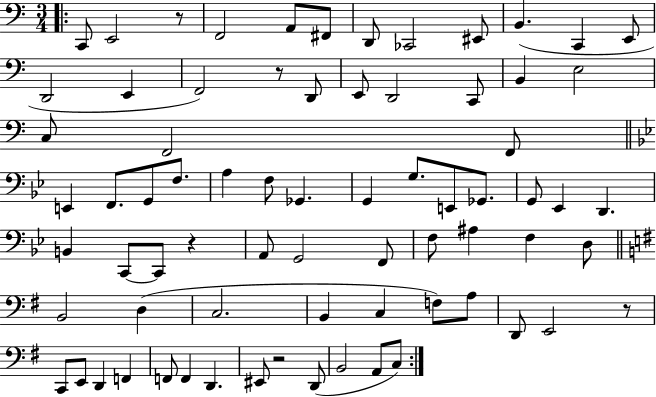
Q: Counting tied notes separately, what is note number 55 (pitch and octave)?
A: D2